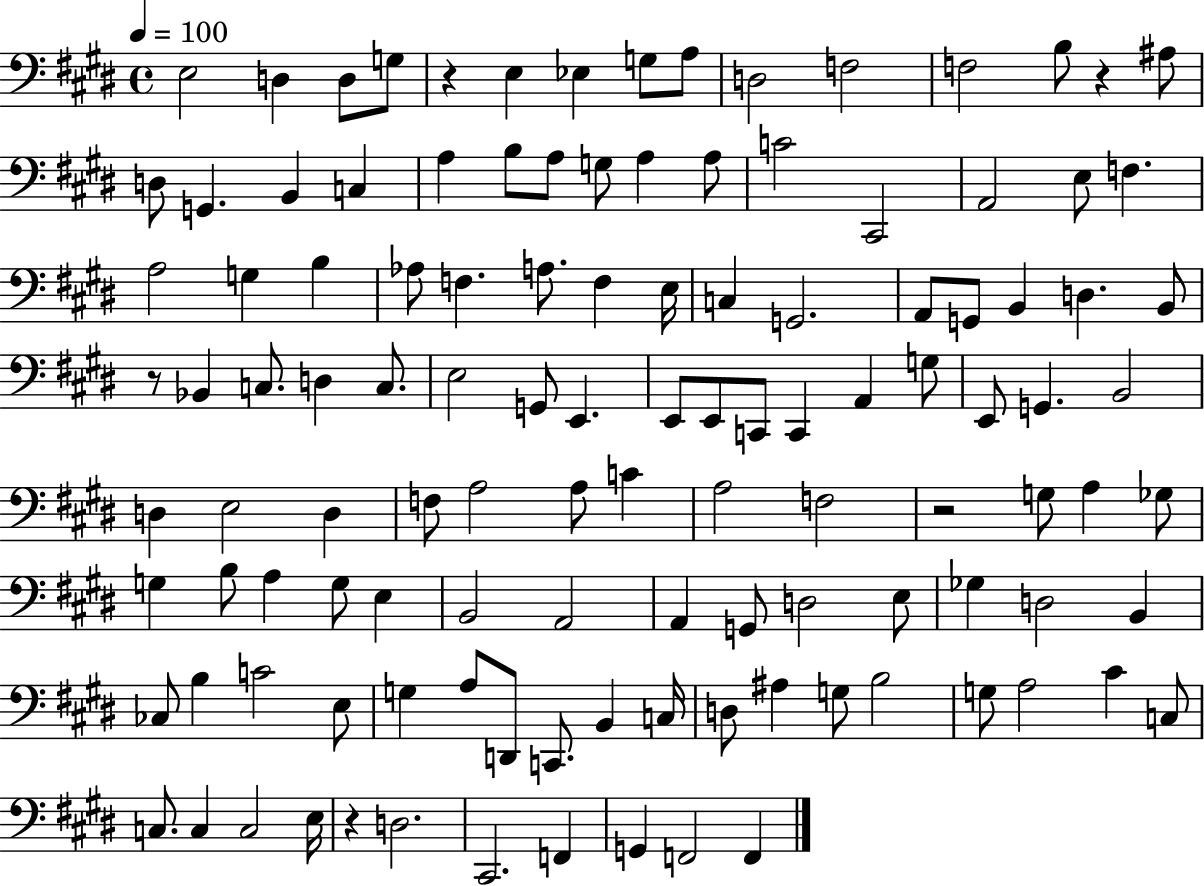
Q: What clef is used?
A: bass